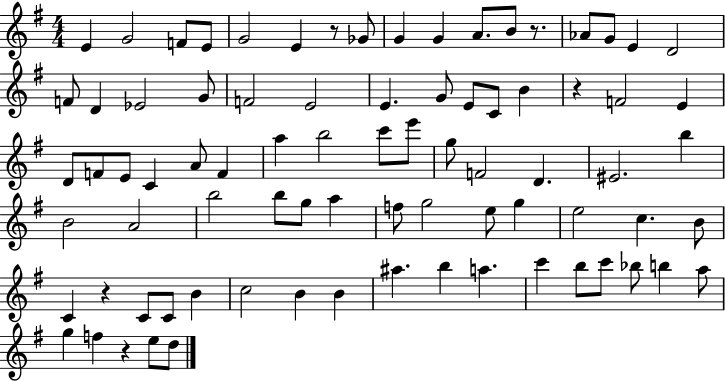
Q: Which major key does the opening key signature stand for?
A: G major